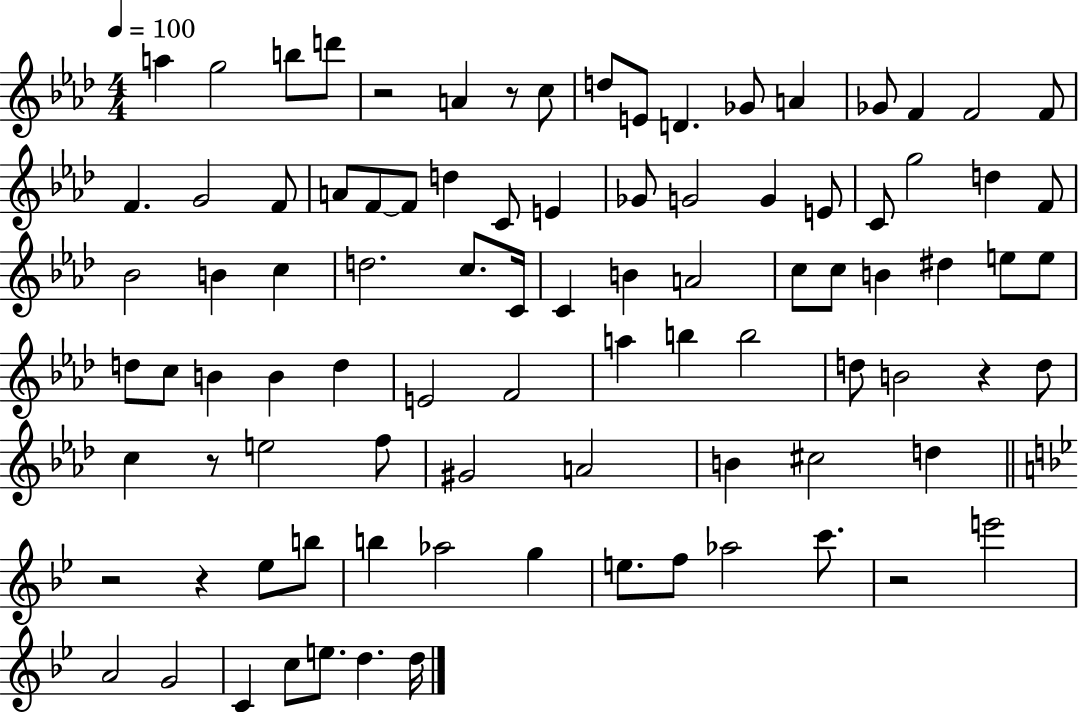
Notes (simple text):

A5/q G5/h B5/e D6/e R/h A4/q R/e C5/e D5/e E4/e D4/q. Gb4/e A4/q Gb4/e F4/q F4/h F4/e F4/q. G4/h F4/e A4/e F4/e F4/e D5/q C4/e E4/q Gb4/e G4/h G4/q E4/e C4/e G5/h D5/q F4/e Bb4/h B4/q C5/q D5/h. C5/e. C4/s C4/q B4/q A4/h C5/e C5/e B4/q D#5/q E5/e E5/e D5/e C5/e B4/q B4/q D5/q E4/h F4/h A5/q B5/q B5/h D5/e B4/h R/q D5/e C5/q R/e E5/h F5/e G#4/h A4/h B4/q C#5/h D5/q R/h R/q Eb5/e B5/e B5/q Ab5/h G5/q E5/e. F5/e Ab5/h C6/e. R/h E6/h A4/h G4/h C4/q C5/e E5/e. D5/q. D5/s